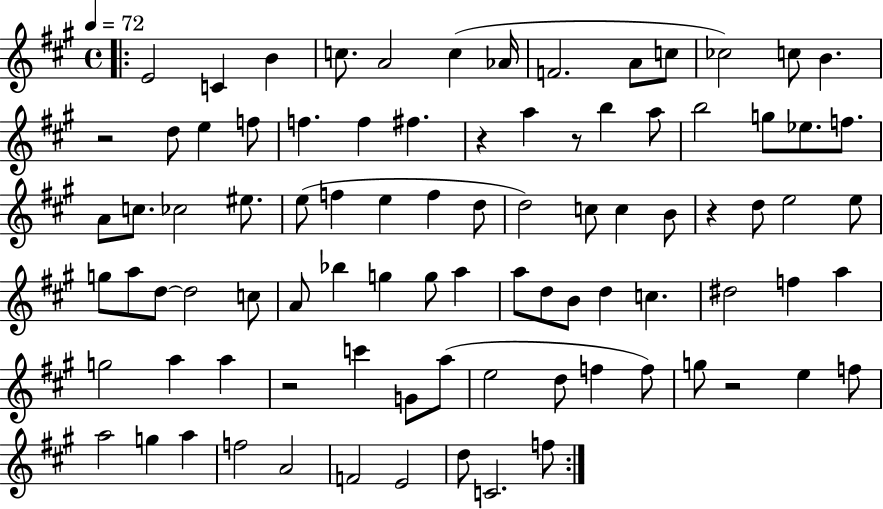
{
  \clef treble
  \time 4/4
  \defaultTimeSignature
  \key a \major
  \tempo 4 = 72
  \repeat volta 2 { \bar ".|:" e'2 c'4 b'4 | c''8. a'2 c''4( aes'16 | f'2. a'8 c''8 | ces''2) c''8 b'4. | \break r2 d''8 e''4 f''8 | f''4. f''4 fis''4. | r4 a''4 r8 b''4 a''8 | b''2 g''8 ees''8. f''8. | \break a'8 c''8. ces''2 eis''8. | e''8( f''4 e''4 f''4 d''8 | d''2) c''8 c''4 b'8 | r4 d''8 e''2 e''8 | \break g''8 a''8 d''8~ d''2 c''8 | a'8 bes''4 g''4 g''8 a''4 | a''8 d''8 b'8 d''4 c''4. | dis''2 f''4 a''4 | \break g''2 a''4 a''4 | r2 c'''4 g'8 a''8( | e''2 d''8 f''4 f''8) | g''8 r2 e''4 f''8 | \break a''2 g''4 a''4 | f''2 a'2 | f'2 e'2 | d''8 c'2. f''8 | \break }
}